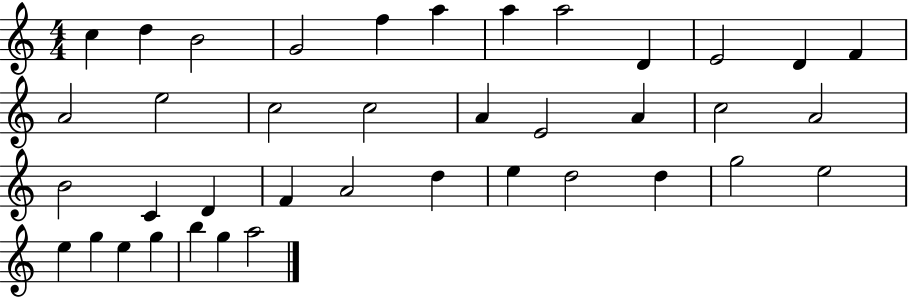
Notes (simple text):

C5/q D5/q B4/h G4/h F5/q A5/q A5/q A5/h D4/q E4/h D4/q F4/q A4/h E5/h C5/h C5/h A4/q E4/h A4/q C5/h A4/h B4/h C4/q D4/q F4/q A4/h D5/q E5/q D5/h D5/q G5/h E5/h E5/q G5/q E5/q G5/q B5/q G5/q A5/h